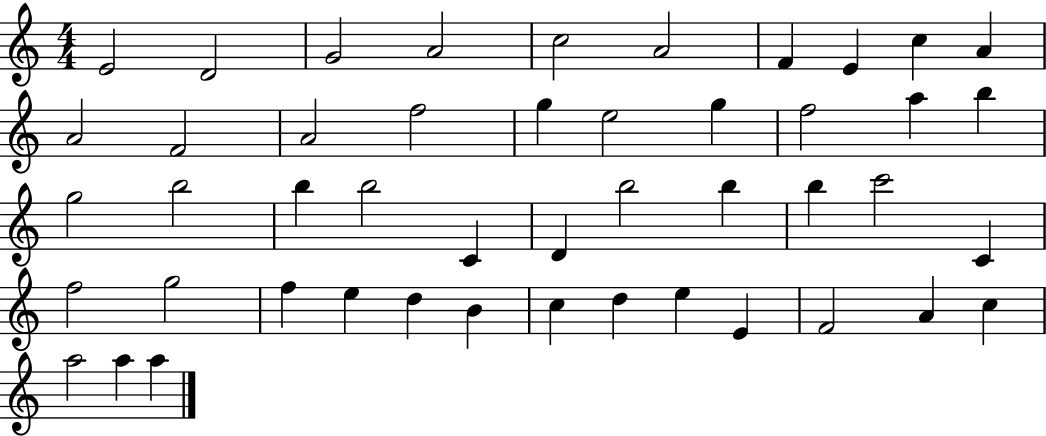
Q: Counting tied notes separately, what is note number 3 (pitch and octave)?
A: G4